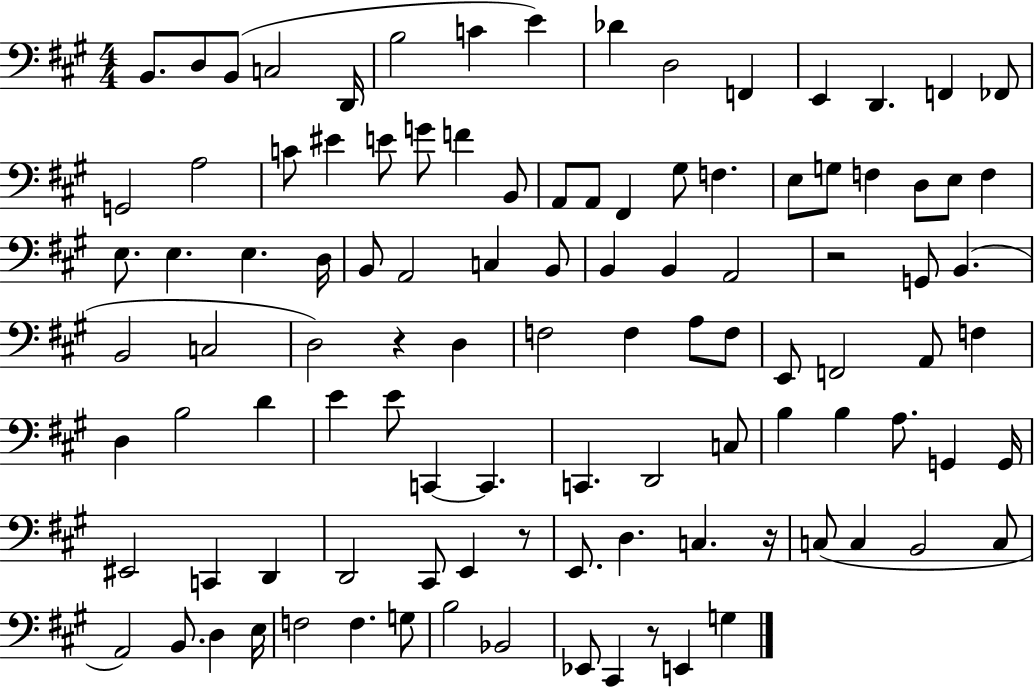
B2/e. D3/e B2/e C3/h D2/s B3/h C4/q E4/q Db4/q D3/h F2/q E2/q D2/q. F2/q Fb2/e G2/h A3/h C4/e E#4/q E4/e G4/e F4/q B2/e A2/e A2/e F#2/q G#3/e F3/q. E3/e G3/e F3/q D3/e E3/e F3/q E3/e. E3/q. E3/q. D3/s B2/e A2/h C3/q B2/e B2/q B2/q A2/h R/h G2/e B2/q. B2/h C3/h D3/h R/q D3/q F3/h F3/q A3/e F3/e E2/e F2/h A2/e F3/q D3/q B3/h D4/q E4/q E4/e C2/q C2/q. C2/q. D2/h C3/e B3/q B3/q A3/e. G2/q G2/s E#2/h C2/q D2/q D2/h C#2/e E2/q R/e E2/e. D3/q. C3/q. R/s C3/e C3/q B2/h C3/e A2/h B2/e. D3/q E3/s F3/h F3/q. G3/e B3/h Bb2/h Eb2/e C#2/q R/e E2/q G3/q